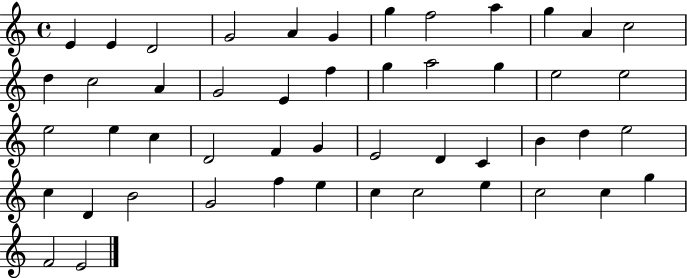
E4/q E4/q D4/h G4/h A4/q G4/q G5/q F5/h A5/q G5/q A4/q C5/h D5/q C5/h A4/q G4/h E4/q F5/q G5/q A5/h G5/q E5/h E5/h E5/h E5/q C5/q D4/h F4/q G4/q E4/h D4/q C4/q B4/q D5/q E5/h C5/q D4/q B4/h G4/h F5/q E5/q C5/q C5/h E5/q C5/h C5/q G5/q F4/h E4/h